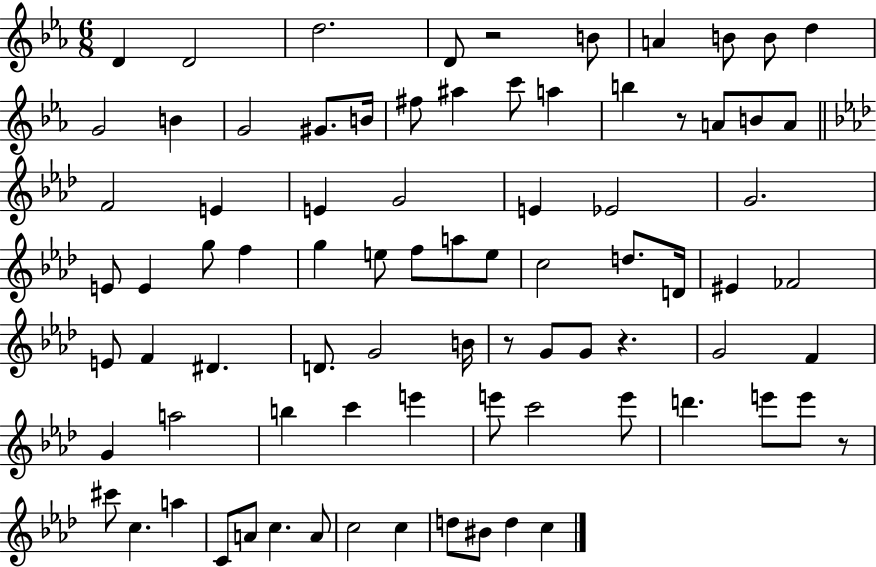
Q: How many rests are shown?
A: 5